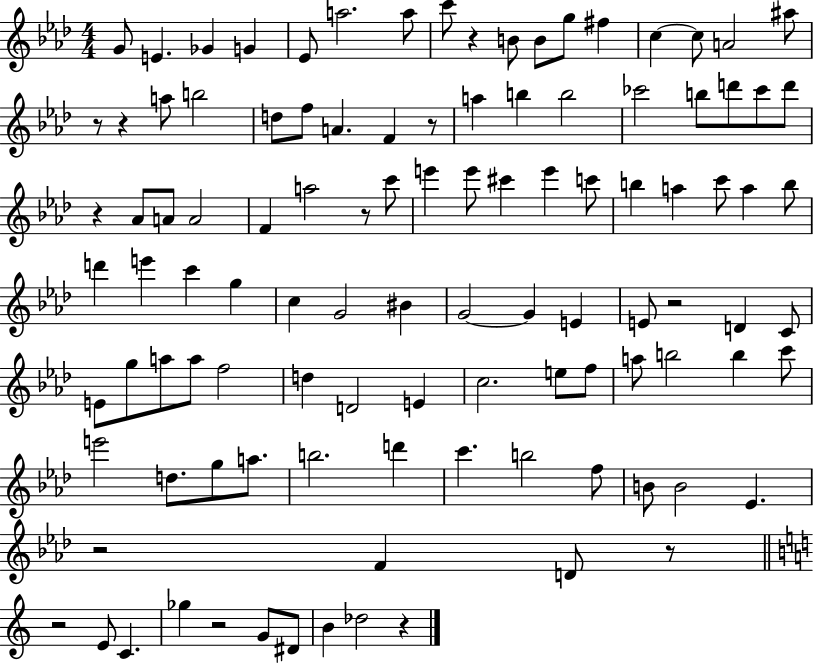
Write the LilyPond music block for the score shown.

{
  \clef treble
  \numericTimeSignature
  \time 4/4
  \key aes \major
  g'8 e'4. ges'4 g'4 | ees'8 a''2. a''8 | c'''8 r4 b'8 b'8 g''8 fis''4 | c''4~ c''8 a'2 ais''8 | \break r8 r4 a''8 b''2 | d''8 f''8 a'4. f'4 r8 | a''4 b''4 b''2 | ces'''2 b''8 d'''8 ces'''8 d'''8 | \break r4 aes'8 a'8 a'2 | f'4 a''2 r8 c'''8 | e'''4 e'''8 cis'''4 e'''4 c'''8 | b''4 a''4 c'''8 a''4 b''8 | \break d'''4 e'''4 c'''4 g''4 | c''4 g'2 bis'4 | g'2~ g'4 e'4 | e'8 r2 d'4 c'8 | \break e'8 g''8 a''8 a''8 f''2 | d''4 d'2 e'4 | c''2. e''8 f''8 | a''8 b''2 b''4 c'''8 | \break e'''2 d''8. g''8 a''8. | b''2. d'''4 | c'''4. b''2 f''8 | b'8 b'2 ees'4. | \break r2 f'4 d'8 r8 | \bar "||" \break \key c \major r2 e'8 c'4. | ges''4 r2 g'8 dis'8 | b'4 des''2 r4 | \bar "|."
}